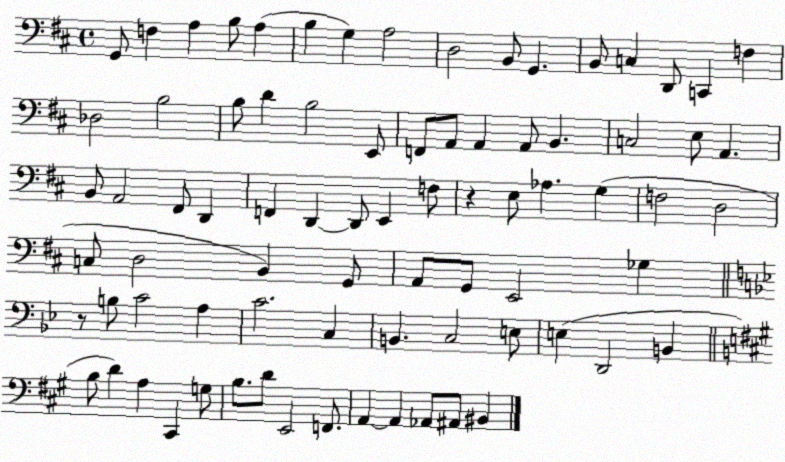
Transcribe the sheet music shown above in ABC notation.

X:1
T:
M:C
L:1/8
K:D clef=bass
G,, =F,2 A,2 B, (A,2 | B,2 G,2) A,4 | D,4 B,, G,,3 | B,, =C,2 D,, =C,,2 =F,2 |
_D,4 B,4 | B, D2 B,4 E,, | =F,, A,, A,,2 A,, B,,3 | =C,4 E, A,,3 |
B,, A,,4 F,, D,,2 | =F,,2 D,,2- D,, E,,2 =F, | z2 E, _A,3 (G,2 | =F,4 D,4 |
=C, D,4 B,,2) G,, | A,, G,, E,,4 _G,2 ||
K:Bb clef=bass
z =B, C4 A,2 | C6 C,2 | =B,,3 C,4 =E, | (=E,2 D,,4 =B,,2 ||
K:A clef=bass
B, D2) A,2 C,,2 =G, | B,3/2 D E,,4 =F,,3/2 | A,,2- A,,2 _A,, ^A,, ^B,,2 |]